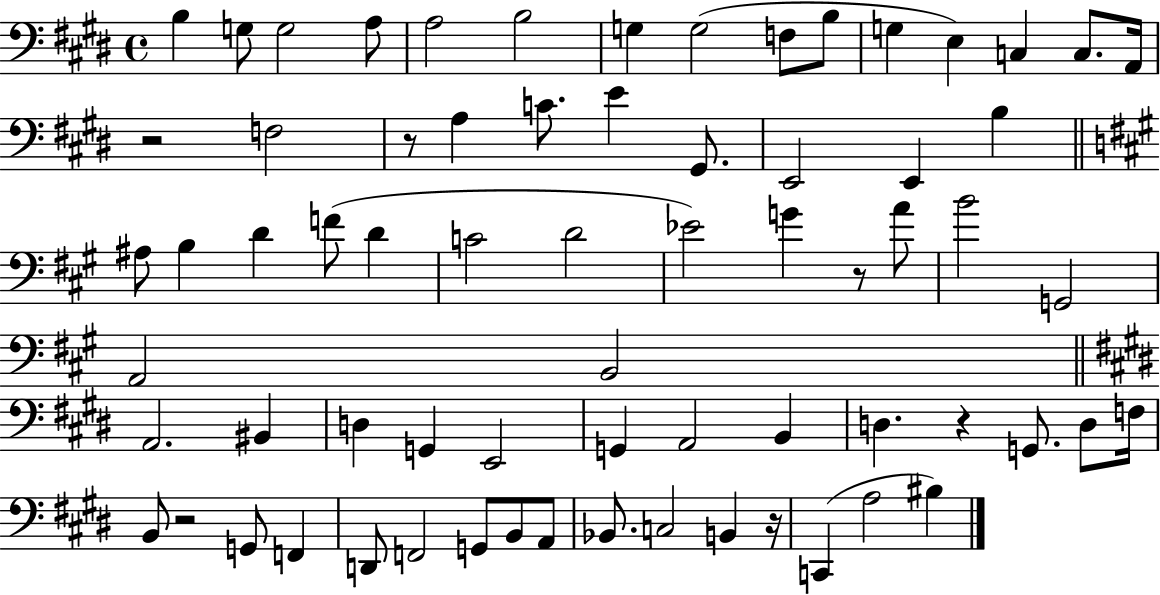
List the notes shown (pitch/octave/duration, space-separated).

B3/q G3/e G3/h A3/e A3/h B3/h G3/q G3/h F3/e B3/e G3/q E3/q C3/q C3/e. A2/s R/h F3/h R/e A3/q C4/e. E4/q G#2/e. E2/h E2/q B3/q A#3/e B3/q D4/q F4/e D4/q C4/h D4/h Eb4/h G4/q R/e A4/e B4/h G2/h A2/h B2/h A2/h. B#2/q D3/q G2/q E2/h G2/q A2/h B2/q D3/q. R/q G2/e. D3/e F3/s B2/e R/h G2/e F2/q D2/e F2/h G2/e B2/e A2/e Bb2/e. C3/h B2/q R/s C2/q A3/h B#3/q